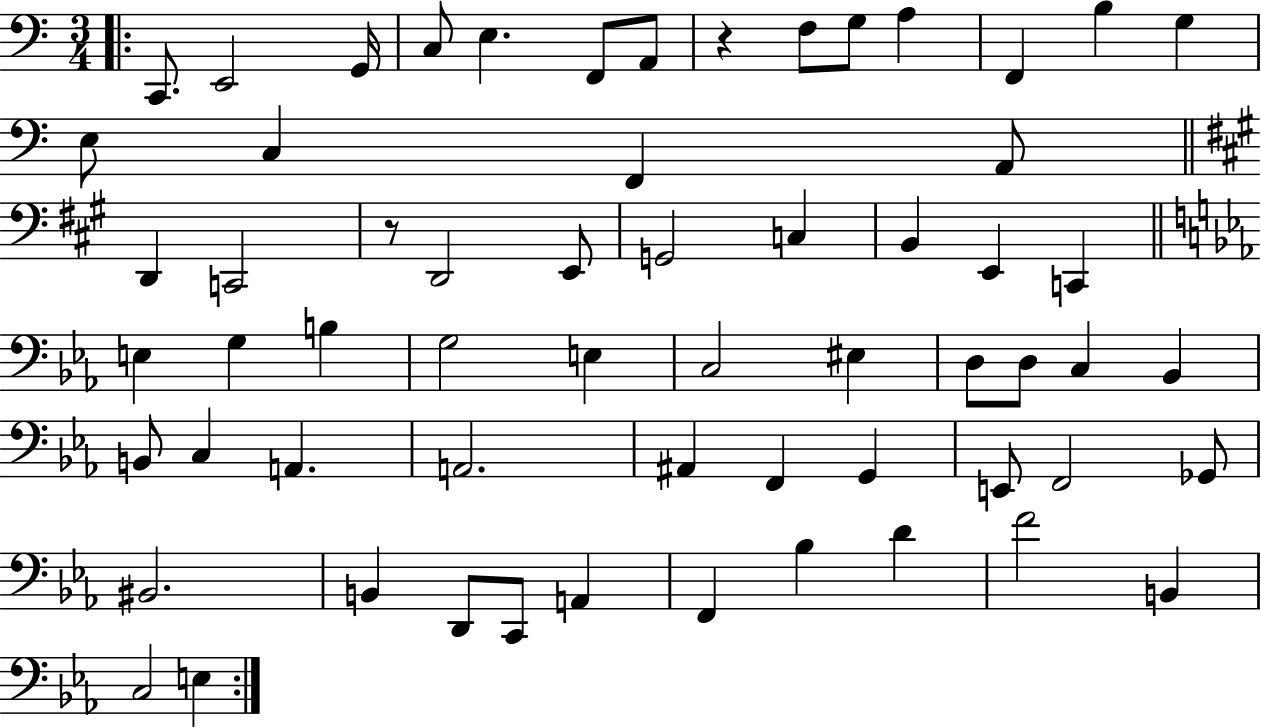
{
  \clef bass
  \numericTimeSignature
  \time 3/4
  \key c \major
  \repeat volta 2 { \bar ".|:" c,8. e,2 g,16 | c8 e4. f,8 a,8 | r4 f8 g8 a4 | f,4 b4 g4 | \break e8 c4 f,4 a,8 | \bar "||" \break \key a \major d,4 c,2 | r8 d,2 e,8 | g,2 c4 | b,4 e,4 c,4 | \break \bar "||" \break \key c \minor e4 g4 b4 | g2 e4 | c2 eis4 | d8 d8 c4 bes,4 | \break b,8 c4 a,4. | a,2. | ais,4 f,4 g,4 | e,8 f,2 ges,8 | \break bis,2. | b,4 d,8 c,8 a,4 | f,4 bes4 d'4 | f'2 b,4 | \break c2 e4 | }
}